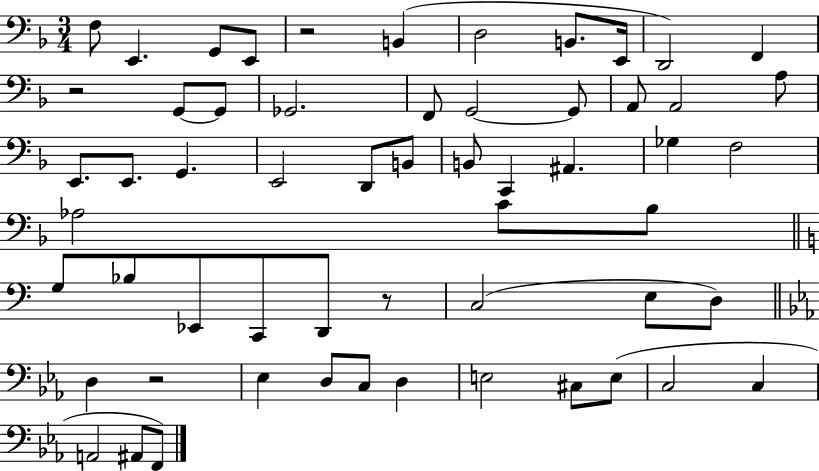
F3/e E2/q. G2/e E2/e R/h B2/q D3/h B2/e. E2/s D2/h F2/q R/h G2/e G2/e Gb2/h. F2/e G2/h G2/e A2/e A2/h A3/e E2/e. E2/e. G2/q. E2/h D2/e B2/e B2/e C2/q A#2/q. Gb3/q F3/h Ab3/h C4/e Bb3/e G3/e Bb3/e Eb2/e C2/e D2/e R/e C3/h E3/e D3/e D3/q R/h Eb3/q D3/e C3/e D3/q E3/h C#3/e E3/e C3/h C3/q A2/h A#2/e F2/e